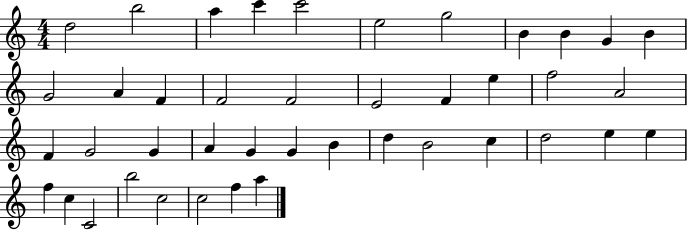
D5/h B5/h A5/q C6/q C6/h E5/h G5/h B4/q B4/q G4/q B4/q G4/h A4/q F4/q F4/h F4/h E4/h F4/q E5/q F5/h A4/h F4/q G4/h G4/q A4/q G4/q G4/q B4/q D5/q B4/h C5/q D5/h E5/q E5/q F5/q C5/q C4/h B5/h C5/h C5/h F5/q A5/q